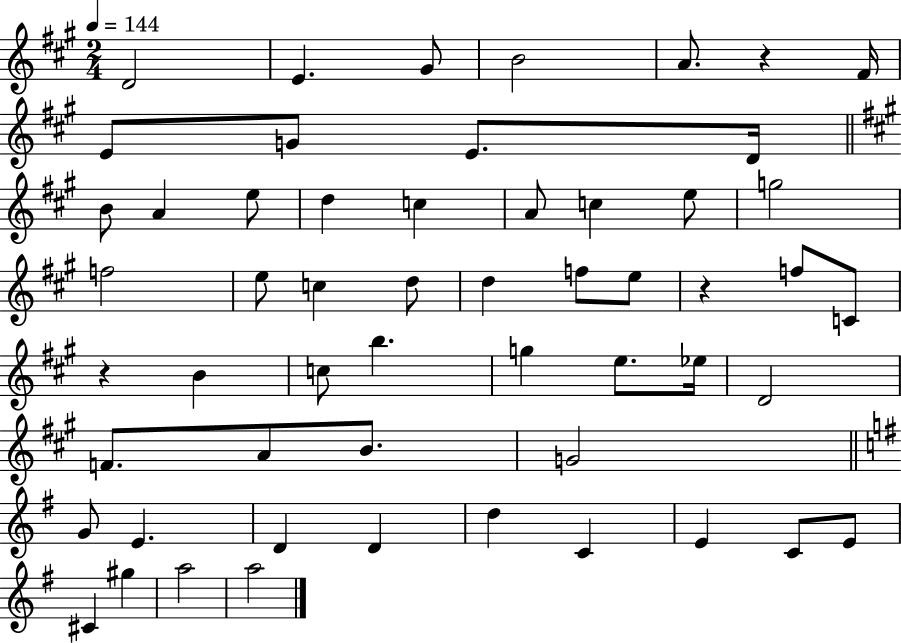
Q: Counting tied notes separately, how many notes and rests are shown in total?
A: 55